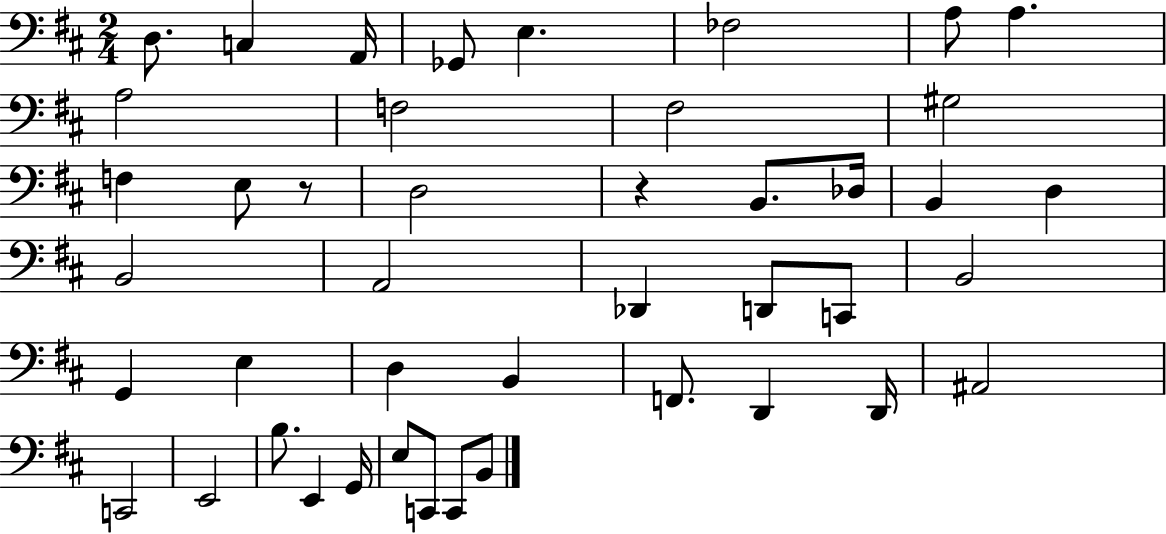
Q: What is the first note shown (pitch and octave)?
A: D3